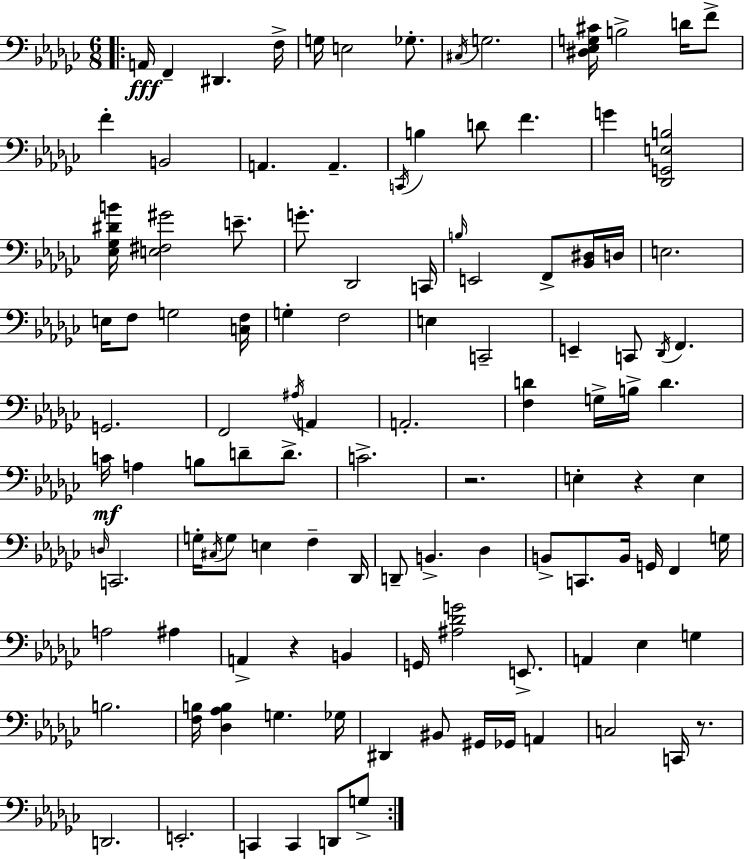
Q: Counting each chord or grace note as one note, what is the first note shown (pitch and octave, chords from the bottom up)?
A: A2